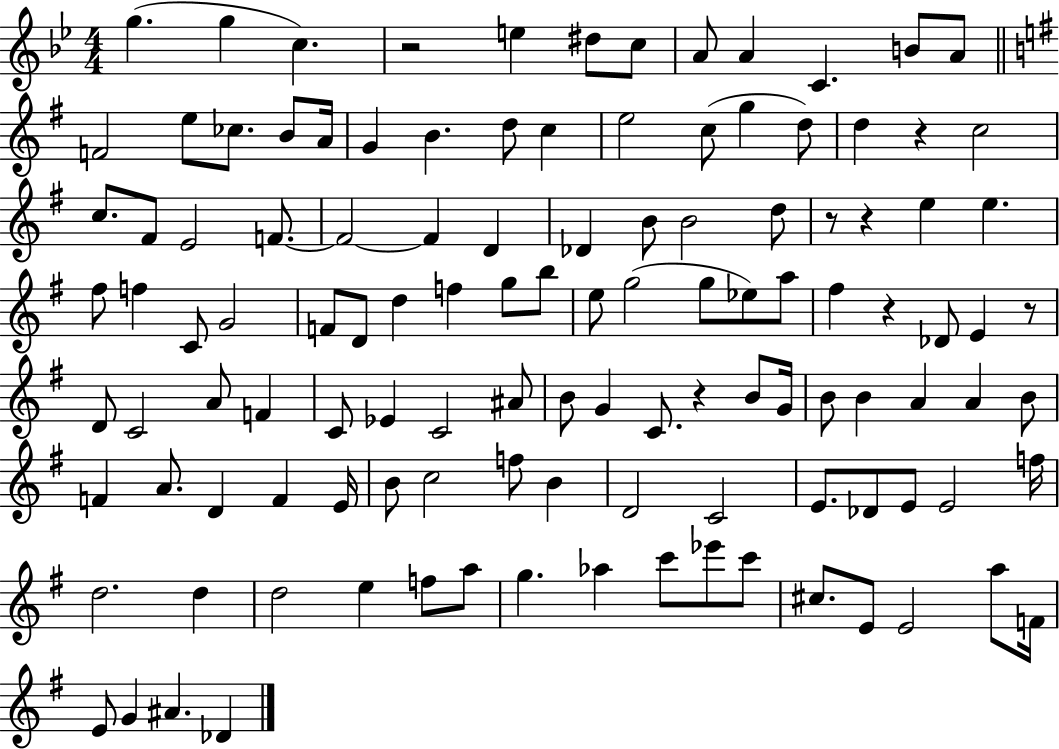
G5/q. G5/q C5/q. R/h E5/q D#5/e C5/e A4/e A4/q C4/q. B4/e A4/e F4/h E5/e Cb5/e. B4/e A4/s G4/q B4/q. D5/e C5/q E5/h C5/e G5/q D5/e D5/q R/q C5/h C5/e. F#4/e E4/h F4/e. F4/h F4/q D4/q Db4/q B4/e B4/h D5/e R/e R/q E5/q E5/q. F#5/e F5/q C4/e G4/h F4/e D4/e D5/q F5/q G5/e B5/e E5/e G5/h G5/e Eb5/e A5/e F#5/q R/q Db4/e E4/q R/e D4/e C4/h A4/e F4/q C4/e Eb4/q C4/h A#4/e B4/e G4/q C4/e. R/q B4/e G4/s B4/e B4/q A4/q A4/q B4/e F4/q A4/e. D4/q F4/q E4/s B4/e C5/h F5/e B4/q D4/h C4/h E4/e. Db4/e E4/e E4/h F5/s D5/h. D5/q D5/h E5/q F5/e A5/e G5/q. Ab5/q C6/e Eb6/e C6/e C#5/e. E4/e E4/h A5/e F4/s E4/e G4/q A#4/q. Db4/q